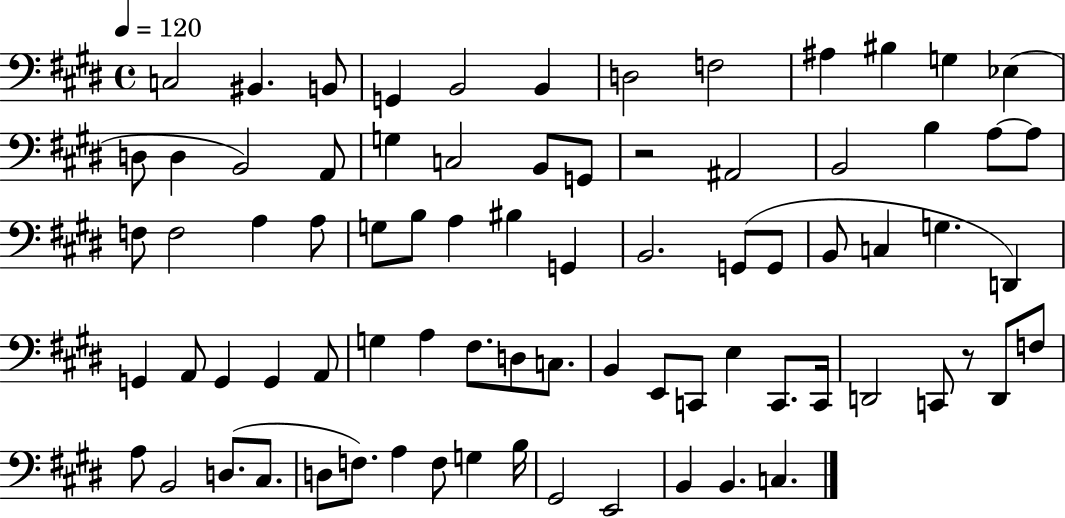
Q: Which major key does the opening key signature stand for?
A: E major